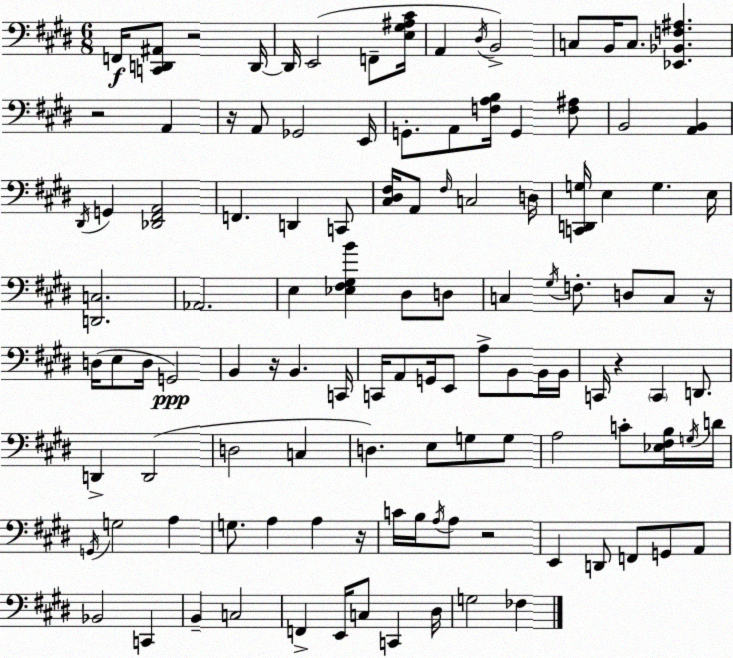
X:1
T:
M:6/8
L:1/8
K:E clef=bass
!f!=F,,/2 [=C,,=D,,^A,,] z4 =D,,/2- | =D,,/2 (E,,4 !tenuto!=F,, [E,G,^A,C]/2 | A,,2 {/D,/2} !accent!B,,4) | =C, B,,/2 =C,3/2 [_E,,_B,,=F,^A,]3 |
z4 A,,2 | z/2 A,, _G,,4 E,,/2 | .=G,,3/2 A,, [=F,A,B,]/2 =G,,2 [=F,^A,] | B,,4 [A,,B,,]2 |
{/D,,/2} =G,,2 [_D,,F,,A,,]4 | =F,,3 =D,,2 =C,, | [C,D,F,]/2 A,, {F,/2} =C,4 =D,/2 | [=C,,=D,,=G,]/2 E,2 =G,3 E,/2 |
[=D,,=C,]6 | _A,,6 | E,2 [_E,F,G,B]2 D, =D, | =C,2 {/G,/2} .=F,3/2 =D, =C, z/2 |
(=D,/2 E, =D,/2 !ppp!=G,,4) | B,,2 z/2 B,,3 =C,,/2 | =C,,/2 A,, =G,,/2 E,, !accent!A, B,, B,,/2 B,,/2 | =C,,/2 z2 =C,,2 =D,,3/2 |
!accent!=D,,2 (=D,,4 | =D,4 =C,2 | =D,3) E, =G, =G, | A,4 .=C [_E,F,B,]/2 {/=G,/2} =D/2 |
{/=G,,/2} =G,4 A,2 | =G,3/2 A,2 A,2 z/2 | =C/2 B,/2 {/A,/2} A, z4 | E,,2 =D,, =F,, =G,, A,, |
_B,,4 =C,,2 | !tenuto!B,,2 =C,4 | !accent!=F,,2 E,,/2 =C, =C,,2 D,/2 | =G,4 _F,2 |]